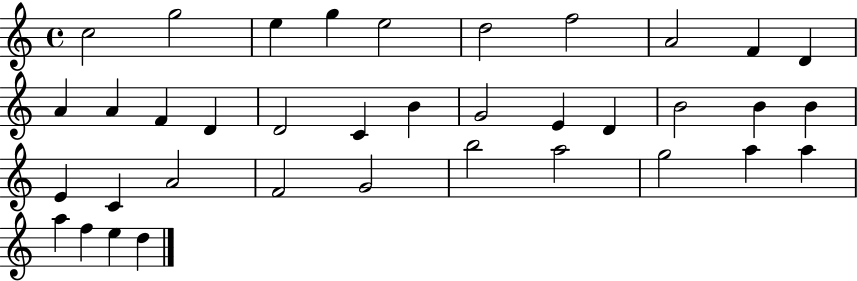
C5/h G5/h E5/q G5/q E5/h D5/h F5/h A4/h F4/q D4/q A4/q A4/q F4/q D4/q D4/h C4/q B4/q G4/h E4/q D4/q B4/h B4/q B4/q E4/q C4/q A4/h F4/h G4/h B5/h A5/h G5/h A5/q A5/q A5/q F5/q E5/q D5/q